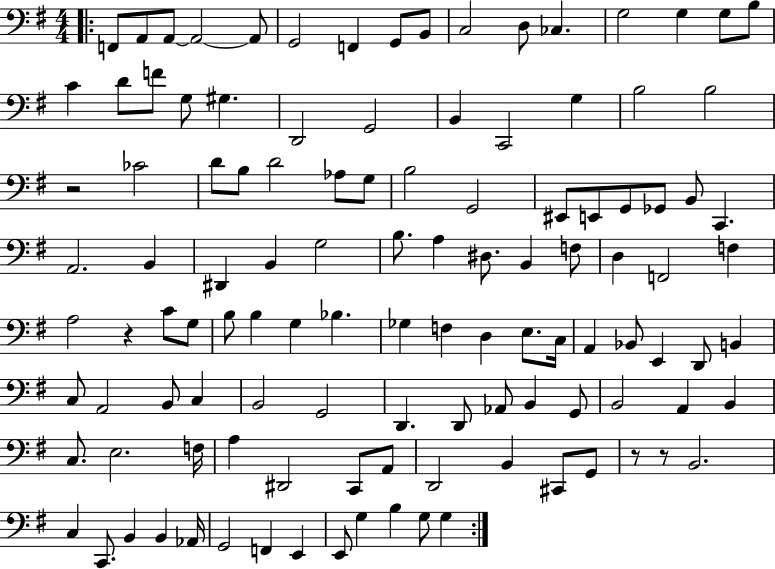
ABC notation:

X:1
T:
M:4/4
L:1/8
K:G clef=bass
|: =F,, A,, A,,- A,,4- A,, | G,,4 =F,,2 G,, B,, | C,4 D, _C,3 | G,4 G,2 G, B, |
C2 D =F G, ^G,3 | D,,4 G,,4 | B,,2 C,,4 G,2 | B,4 B,4 |
z4 _C4 | D B, D4 _A, G, | B,4 G,,4 | ^E,, =E,, G,, _G,, B,, C,,3 |
A,,6 B,,2 | ^D,,2 B,,2 G,4 | B,3/2 A,2 ^D,3/2 B,,2 =F, | D,2 =F,,4 =F,2 |
A,4 z2 C G, | B, B,2 G,2 _B,3 | _G,2 =F,2 D,2 E,3/2 C,/2 | A,,2 _B,, E,,2 D,, =B,,2 |
C, A,,4 B,, C,2 | B,,4 G,,4 | D,,3 D,, _A,, B,,2 G,, | B,,4 A,,2 B,,2 |
C,3/2 E,6 =F,/2 | A,2 ^D,,4 C,, A,, | D,,4 B,,2 ^C,, G,, | z z B,,6 |
C,2 C,,3/2 B,,2 B,,2 _A,,/2 | G,,4 =F,,2 E,,2 | E,, G,2 B,2 G, G,2 :|